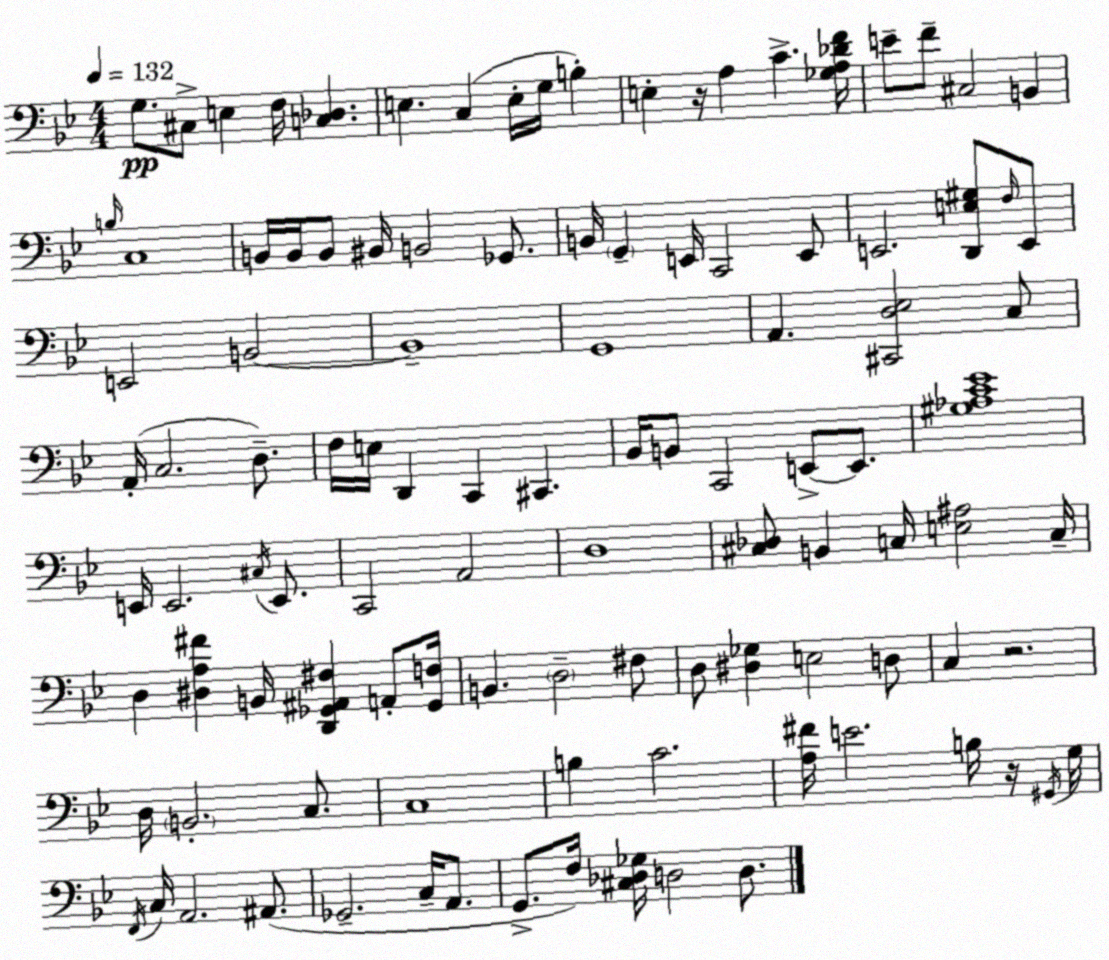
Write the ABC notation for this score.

X:1
T:
M:4/4
L:1/8
Q:1/4=132
K:Bb clef=bass
!pp!G,3/2 !accent!^C, =E,2 F,/2 [=C,_D,]3 | =E,3 (C,2 .=E,/2 G,/2 .=B,2) | .=E,2 z/2 A,2 !accent!C3 [_G,A,_DF]/2 | !tenuto!=E !tenuto!F ^C,4 =B,,2 |
{=B,/2} C,8 | =B,,/2 =B,,/2 =B,, ^B,,/2 =B,,4 _G,,3/2 | =B,,/2 !tenuto!G,,2 =E,,/2 C,,4 =E,, | =E,,6 [D,,=E,^G,] {F,/2} =E,, |
=E,,4 =B,,4- | !tenuto!=B,,8 | G,,8 | A,,3 [^C,,D,E,]4 =C, |
(.A,,/2 C,6 !tenuto!D,3/2) | F,/2 =E,/2 D,,2 C,,2 ^C,,3 | B,,/2 =B,, C,,4 !accent!=E,,- =E,,3/2 | [^G,_A,CE]8 |
=E,,/2 =E,,6 {/^C,/2} =E,,3/2 | C,,4 A,,4 | D,8 | [^C,_D,] =B,,2 =C,/2 [=E,^A,]4 !tenuto!=C,/2 |
D,2 [^D,A,^F]2 =B,,/2 [=D,,_G,,^A,,^F,]2 .=A,, [_G,,=F,]/2 | =B,,3 !tenuto!D,4 ^F, | D, [^D,_G,]2 =E,4 =D, | C,2 z6 |
D,/2 .=B,,6 C,3/2 | C,8 | =B,2 C6 | [A,^F]/2 =E6 =B,/2 z/2 {/^G,,/2} =G,/2 |
{/F,,/2} C,/2 A,,6 (^A,,3/2 | !tenuto!_G,,6 !tenuto!C,/2 A,,3/2 | !accent!G,,3/2 F,/2) [^C,_D,_G,]/2 =D,4 =D,3/2 |]